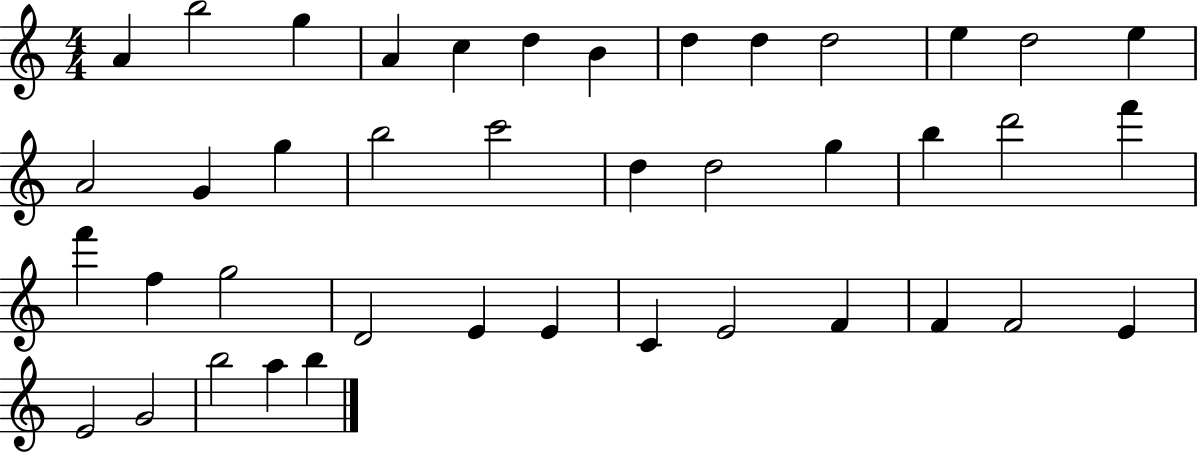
A4/q B5/h G5/q A4/q C5/q D5/q B4/q D5/q D5/q D5/h E5/q D5/h E5/q A4/h G4/q G5/q B5/h C6/h D5/q D5/h G5/q B5/q D6/h F6/q F6/q F5/q G5/h D4/h E4/q E4/q C4/q E4/h F4/q F4/q F4/h E4/q E4/h G4/h B5/h A5/q B5/q